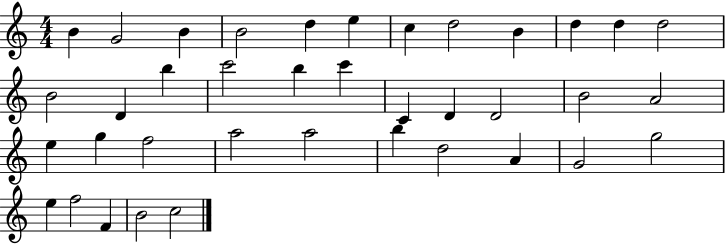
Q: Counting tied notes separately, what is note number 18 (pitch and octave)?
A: C6